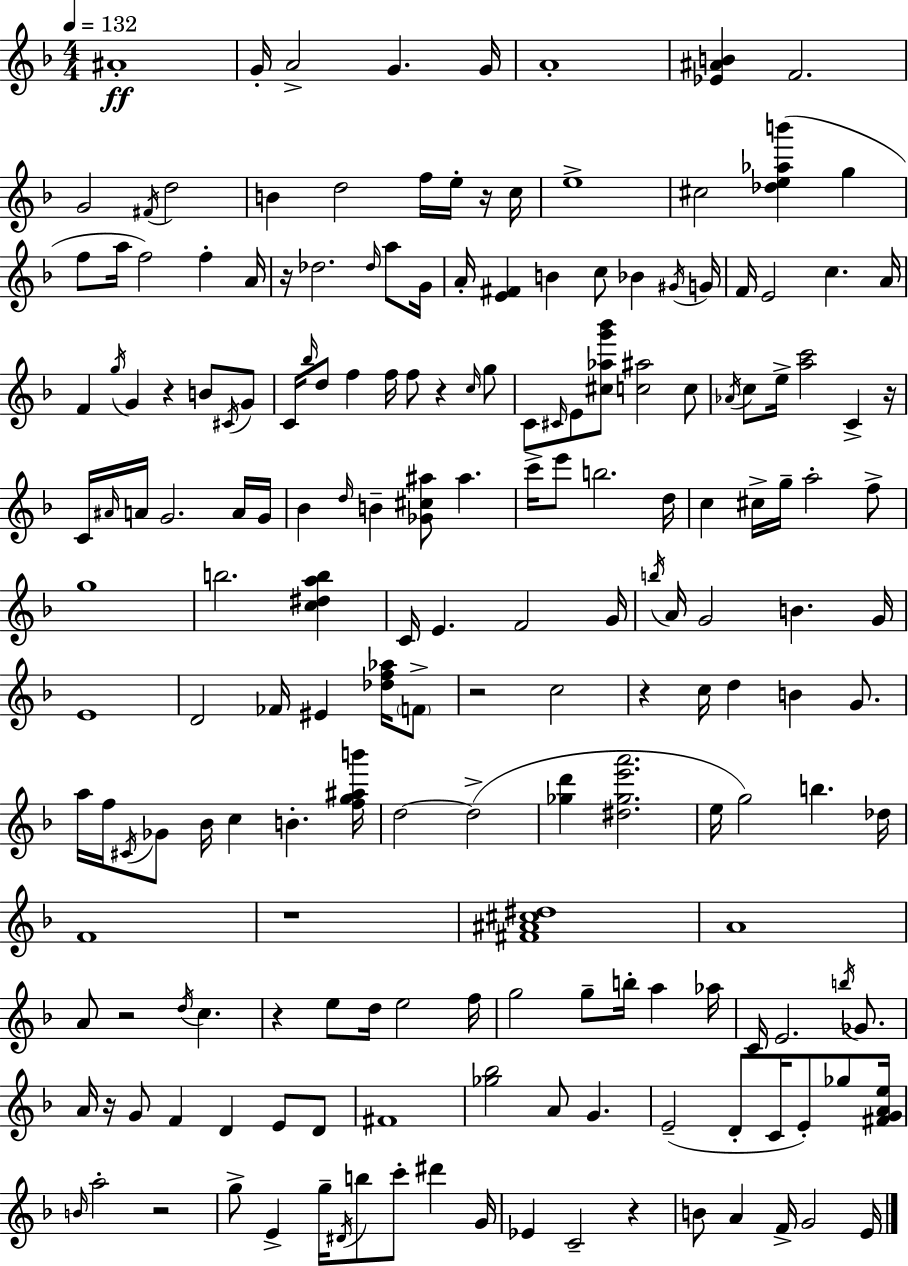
A#4/w G4/s A4/h G4/q. G4/s A4/w [Eb4,A#4,B4]/q F4/h. G4/h {F#4/s} D5/h B4/q D5/h F5/s E5/s R/s C5/s E5/w C#5/h [Db5,E5,Ab5,B6]/q G5/q F5/e A5/s F5/h F5/q A4/s R/s Db5/h. {Db5/s} A5/e G4/s A4/s [E4,F#4]/q B4/q C5/e Bb4/q {G#4/s} G4/s F4/s E4/h C5/q. A4/s F4/q {G5/s} G4/q R/q B4/e {C#4/s} G4/e C4/s {Bb5/s} D5/e F5/q F5/s F5/e R/q {C5/s} G5/e C4/e {C#4/s} E4/e [C#5,Ab5,G6,Bb6]/e [C5,A#5]/h C5/e {Ab4/s} C5/e E5/s [A5,C6]/h C4/q R/s C4/s {A#4/s} A4/s G4/h. A4/s G4/s Bb4/q {D5/s} B4/q [Gb4,C#5,A#5]/e A#5/q. C6/s E6/e B5/h. D5/s C5/q C#5/s G5/s A5/h F5/e G5/w B5/h. [C5,D#5,A5,B5]/q C4/s E4/q. F4/h G4/s {B5/s} A4/s G4/h B4/q. G4/s E4/w D4/h Fb4/s E#4/q [Db5,F5,Ab5]/s F4/e R/h C5/h R/q C5/s D5/q B4/q G4/e. A5/s F5/s {C#4/s} Gb4/e Bb4/s C5/q B4/q. [F5,G5,A#5,B6]/s D5/h D5/h [Gb5,D6]/q [D#5,Gb5,E6,A6]/h. E5/s G5/h B5/q. Db5/s F4/w R/w [F#4,A#4,C#5,D#5]/w A4/w A4/e R/h {D5/s} C5/q. R/q E5/e D5/s E5/h F5/s G5/h G5/e B5/s A5/q Ab5/s C4/s E4/h. {B5/s} Gb4/e. A4/s R/s G4/e F4/q D4/q E4/e D4/e F#4/w [Gb5,Bb5]/h A4/e G4/q. E4/h D4/e C4/s E4/e Gb5/e [F#4,G4,A4,E5]/s {B4/s} A5/h R/h G5/e E4/q G5/s {D#4/s} B5/e C6/e D#6/q G4/s Eb4/q C4/h R/q B4/e A4/q F4/s G4/h E4/s